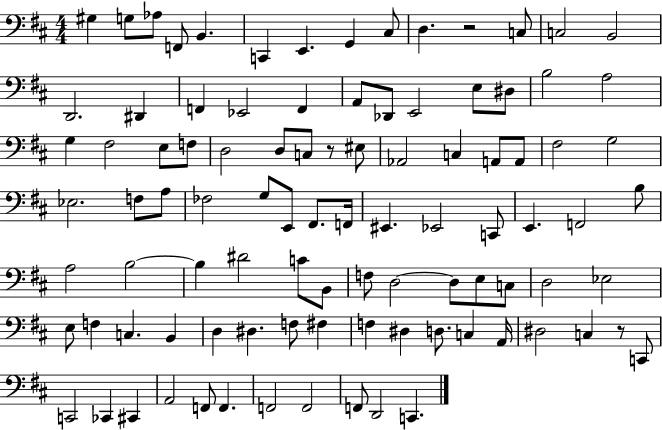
{
  \clef bass
  \numericTimeSignature
  \time 4/4
  \key d \major
  gis4 g8 aes8 f,8 b,4. | c,4 e,4. g,4 cis8 | d4. r2 c8 | c2 b,2 | \break d,2. dis,4 | f,4 ees,2 f,4 | a,8 des,8 e,2 e8 dis8 | b2 a2 | \break g4 fis2 e8 f8 | d2 d8 c8 r8 eis8 | aes,2 c4 a,8 a,8 | fis2 g2 | \break ees2. f8 a8 | fes2 g8 e,8 fis,8. f,16 | eis,4. ees,2 c,8 | e,4. f,2 b8 | \break a2 b2~ | b4 dis'2 c'8 b,8 | f8 d2~ d8 e8 c8 | d2 ees2 | \break e8 f4 c4. b,4 | d4 dis4. f8 fis4 | f4 dis4 d8. c4 a,16 | dis2 c4 r8 c,8 | \break c,2 ces,4 cis,4 | a,2 f,8 f,4. | f,2 f,2 | f,8 d,2 c,4. | \break \bar "|."
}